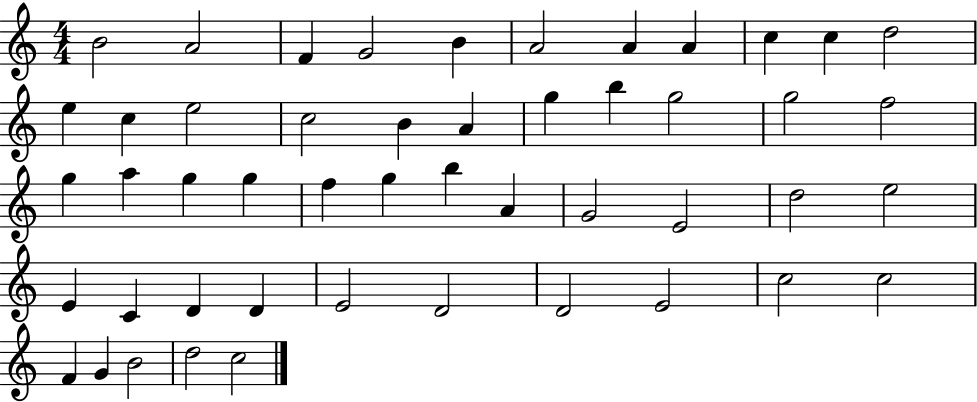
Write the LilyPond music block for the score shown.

{
  \clef treble
  \numericTimeSignature
  \time 4/4
  \key c \major
  b'2 a'2 | f'4 g'2 b'4 | a'2 a'4 a'4 | c''4 c''4 d''2 | \break e''4 c''4 e''2 | c''2 b'4 a'4 | g''4 b''4 g''2 | g''2 f''2 | \break g''4 a''4 g''4 g''4 | f''4 g''4 b''4 a'4 | g'2 e'2 | d''2 e''2 | \break e'4 c'4 d'4 d'4 | e'2 d'2 | d'2 e'2 | c''2 c''2 | \break f'4 g'4 b'2 | d''2 c''2 | \bar "|."
}